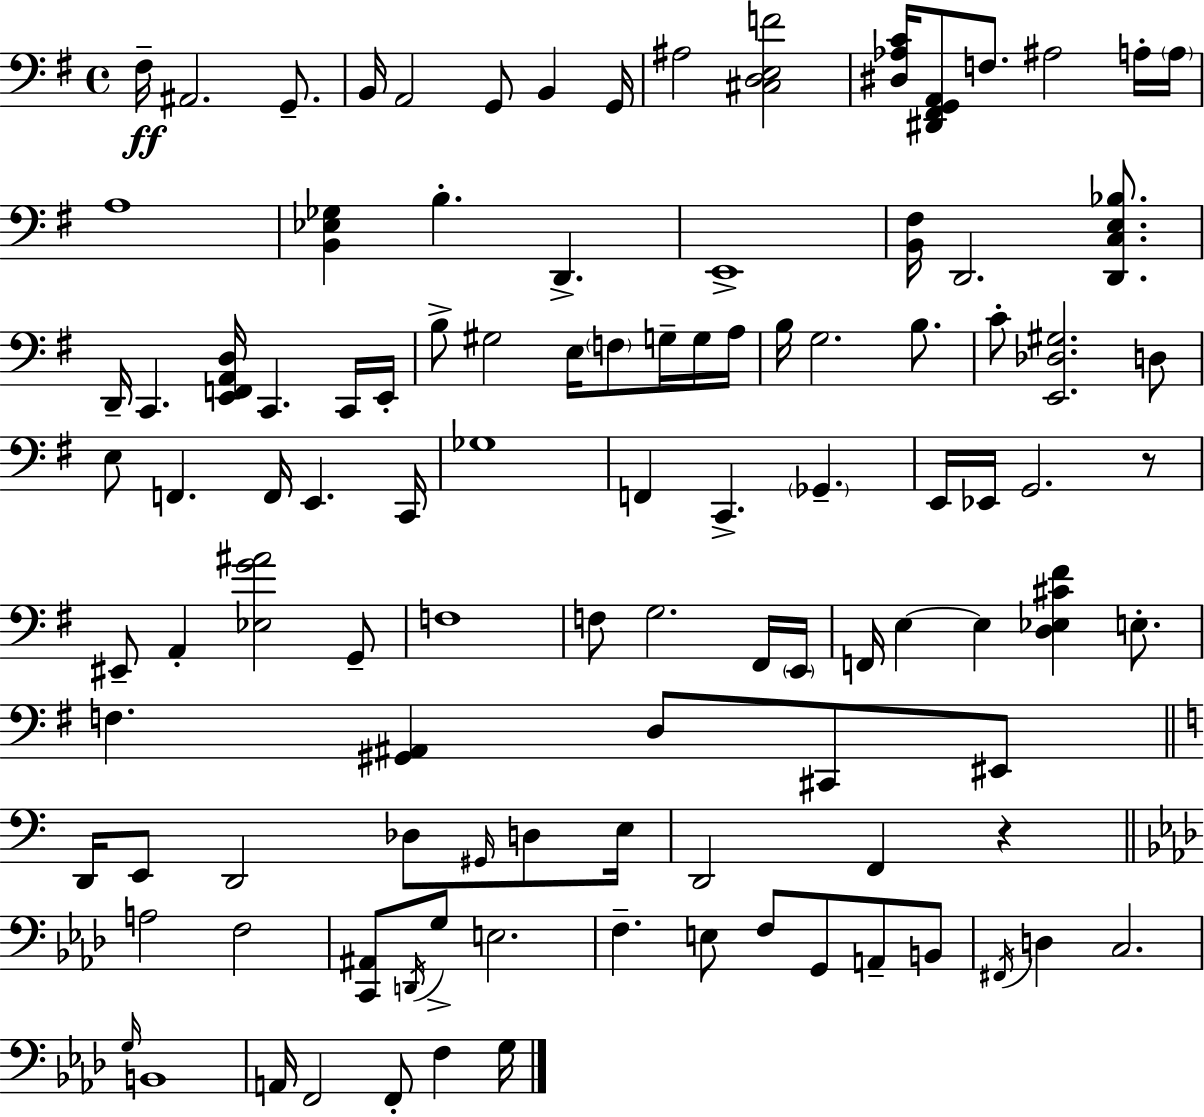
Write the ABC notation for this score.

X:1
T:
M:C
L:1/8
K:G clef=bass
!ff!!tenuto!F,/2 ^A,,6 !tenuto!G,,3/2 | B,,/2 A,,4 G,, B,,2 G,,/2 | ^A,4 [^C,D,E,=F]4 | [^D,_A,C]/2 [^D,,F,,G,,=A,,] =F,3/2 ^A,4 .=A,/2 =A,/2 |
A,8 | [B,,_E,_G,]2 .B,3 !accent!D,,3 | !accent!E,,8 | [B,,F,]/2 D,,6 [D,,C,E,_B,]3/2 |
!tenuto!D,,/2 C,,3 [E,,=F,,A,,D,]/2 C,,3 C,,/2 .E,,/2 | !accent!B, ^G,4 E,/2 =F, !tenuto!=G,/2 =G,/2 A,/2 | B,/2 G,6 B,3/2 | .C [E,,_D,^G,]6 =D, |
E, =F,,3 =F,,/2 E,,3 C,,/2 | _G,8 | =F,,2 !accent!C,,3 !tenuto!_G,,3 | E,,/2 _E,,/2 G,,6 z |
!tenuto!^E,, .A,,2 [_E,G^A]4 !tenuto!G,, | =F,8 | =F, G,6 ^F,,/2 E,,/2 | =F,,/2 E,2- E,2 [D,_E,^C^F]2 .=E,3/2 |
=F,3 [^G,,^A,,]2 D, ^C,, ^E,, ||
K:C clef=bass
D,,/2 E,, D,,4 _D, {^G,,/2} =D, E,/2 | D,,4 F,,2 z2 ||
K:Ab clef=bass
=A,4 F,4 | [C,,^A,,] {/=D,,/2} !accent!G, =E,6 | !tenuto!F,3 =E, F, G,, !tenuto!=A,, =B,, | {/^F,,/2} =D,2 C,6 |
{G,/2} =B,,8 | =A,,/2 F,,4 .F,, F,2 G,/2 |]